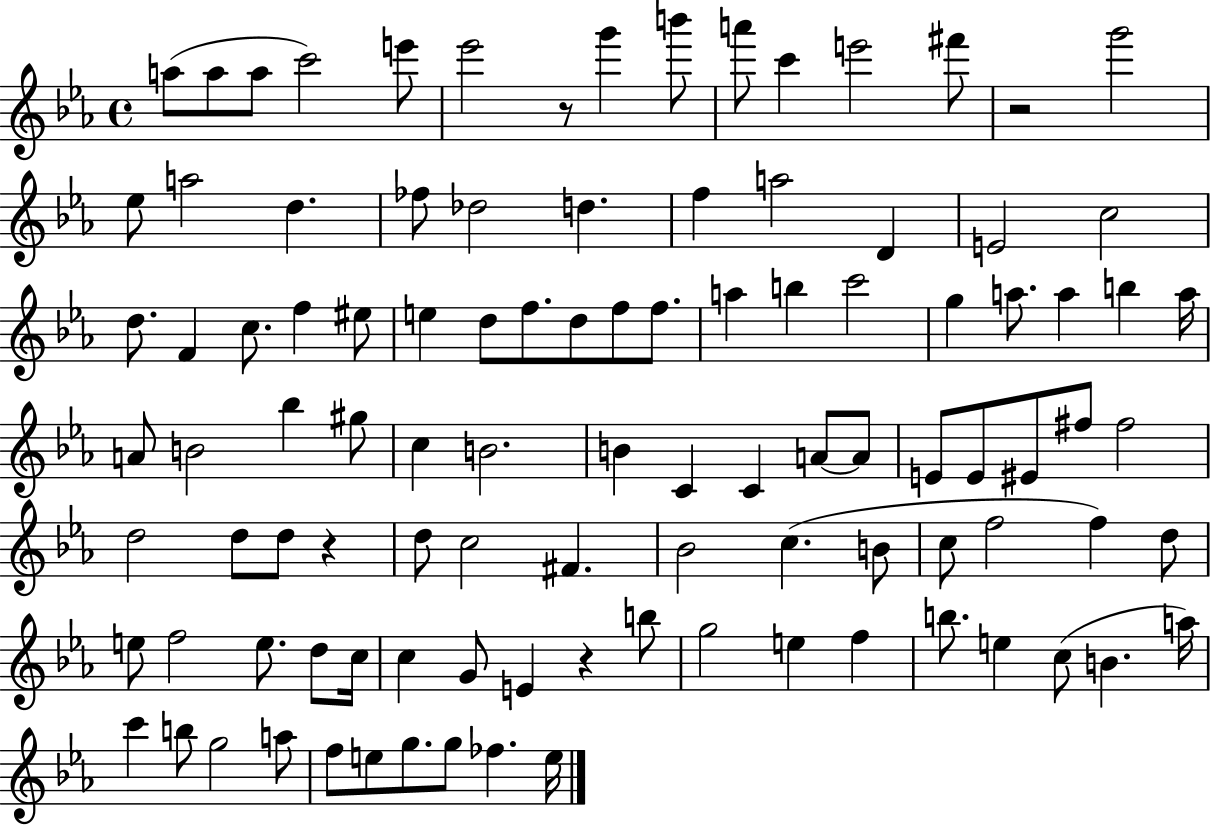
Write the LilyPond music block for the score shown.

{
  \clef treble
  \time 4/4
  \defaultTimeSignature
  \key ees \major
  a''8( a''8 a''8 c'''2) e'''8 | ees'''2 r8 g'''4 b'''8 | a'''8 c'''4 e'''2 fis'''8 | r2 g'''2 | \break ees''8 a''2 d''4. | fes''8 des''2 d''4. | f''4 a''2 d'4 | e'2 c''2 | \break d''8. f'4 c''8. f''4 eis''8 | e''4 d''8 f''8. d''8 f''8 f''8. | a''4 b''4 c'''2 | g''4 a''8. a''4 b''4 a''16 | \break a'8 b'2 bes''4 gis''8 | c''4 b'2. | b'4 c'4 c'4 a'8~ a'8 | e'8 e'8 eis'8 fis''8 fis''2 | \break d''2 d''8 d''8 r4 | d''8 c''2 fis'4. | bes'2 c''4.( b'8 | c''8 f''2 f''4) d''8 | \break e''8 f''2 e''8. d''8 c''16 | c''4 g'8 e'4 r4 b''8 | g''2 e''4 f''4 | b''8. e''4 c''8( b'4. a''16) | \break c'''4 b''8 g''2 a''8 | f''8 e''8 g''8. g''8 fes''4. e''16 | \bar "|."
}